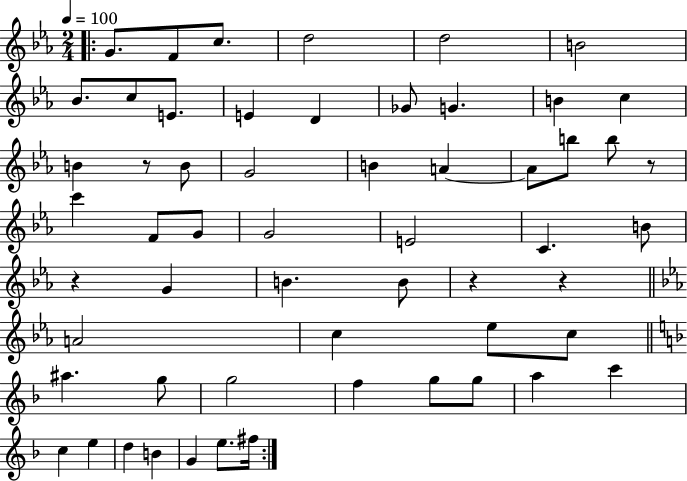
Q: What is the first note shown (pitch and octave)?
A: G4